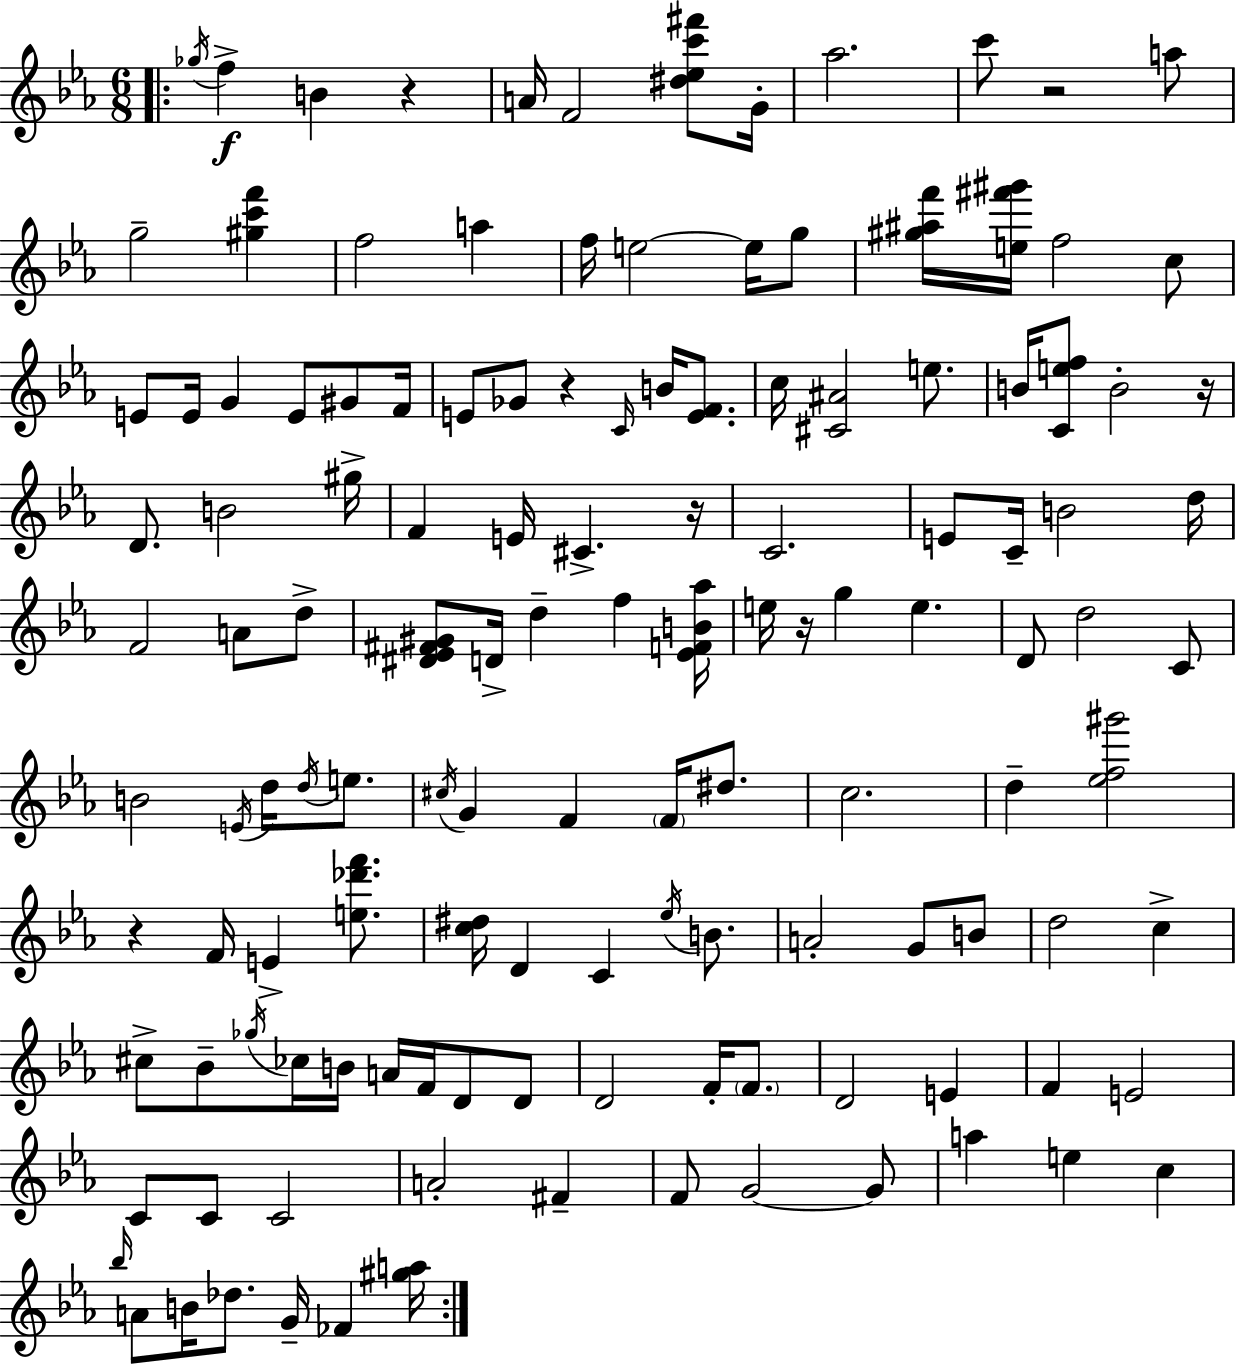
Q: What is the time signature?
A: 6/8